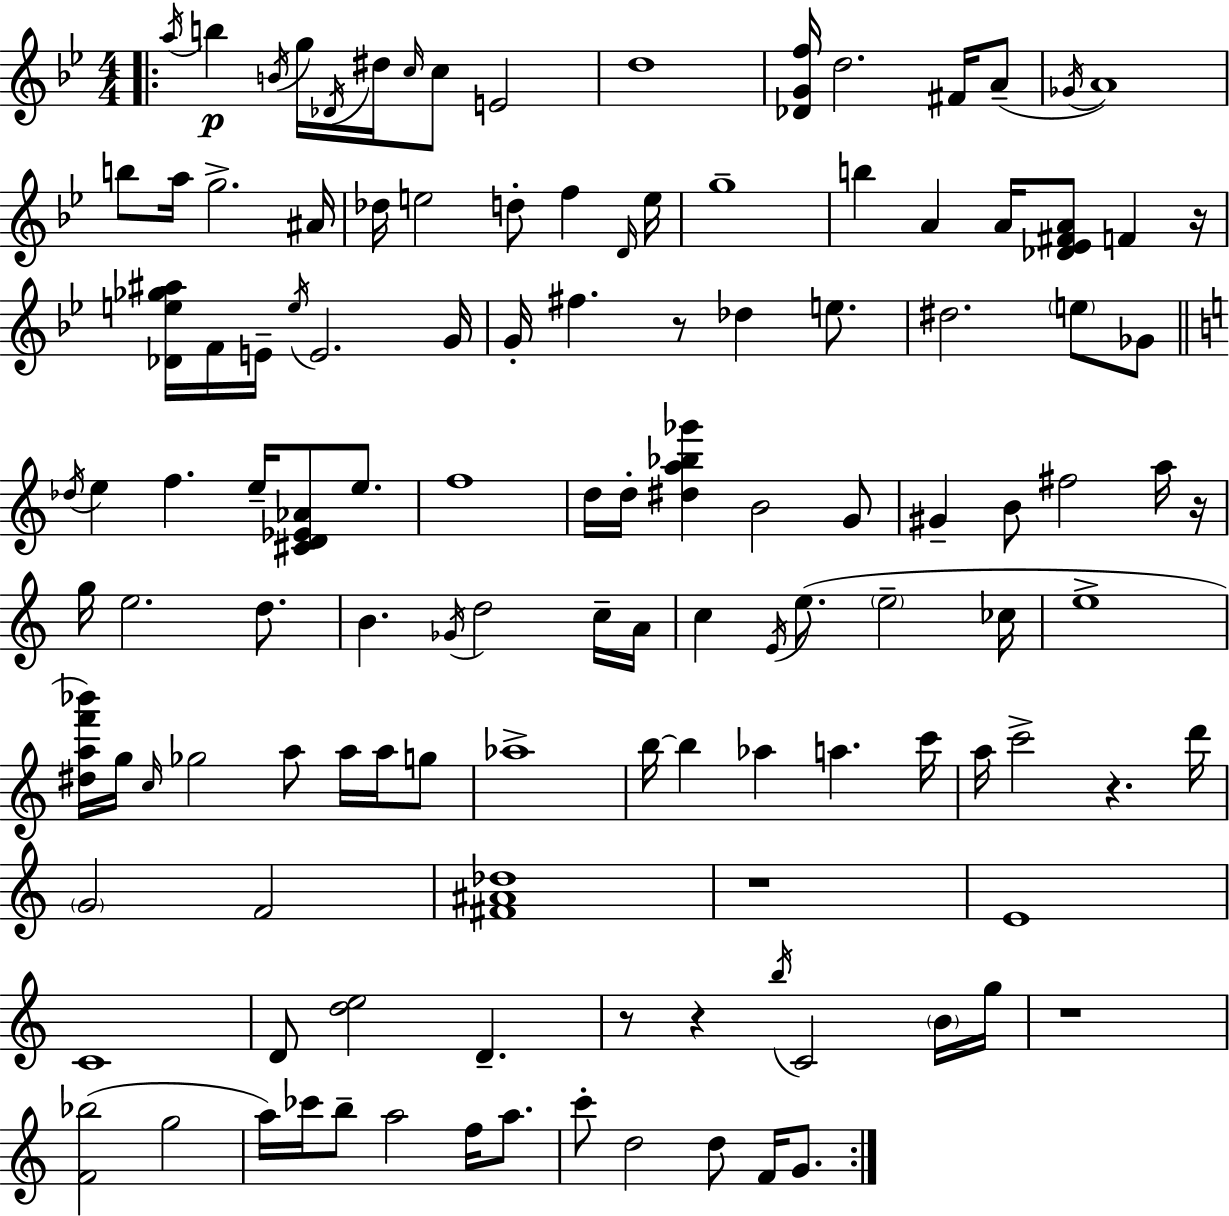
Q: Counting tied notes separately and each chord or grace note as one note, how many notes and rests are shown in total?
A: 125